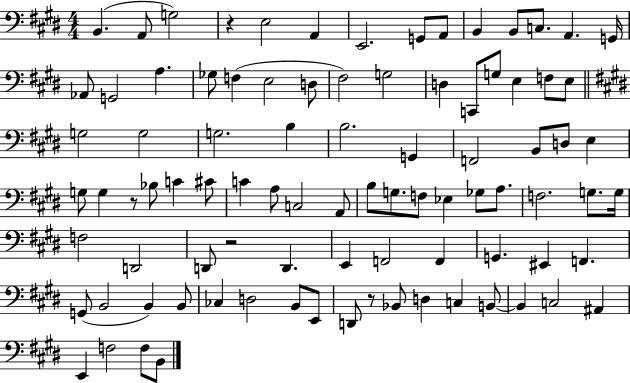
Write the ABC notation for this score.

X:1
T:
M:4/4
L:1/8
K:E clef=bass
(B,,3 A,, =G,4) | z2 E,4 A,,2 | E,,6 =G,, A,, | B,,2 B,, =C,3/2 A,,3 =G,,/2 |
_A,, =G,,4 =A,3 | _G, (=F,2 E,4 =D, | F,4) =G,4 | =D,2 =C,, =G, E,2 =F, E, ||
K:E clef=bass
=G,4 =G,4 | =G,6 B,2 | B,6 =G,,2 | =F,,4 B,, =D, E,2 |
=G, =G,2 z _B, =C2 ^C | =C2 A, =C,4 A,, | B, =G,3/2 =F, _E,2 _G, A,3/2 | =F,6 =G,3/2 =G,/2 |
=F,4 =D,,4 | =D,, z4 =D,,3 | E,,2 =F,,4 =F,,2 | =G,,3 ^E,,2 =F,,3 |
(=G,, B,,4 B,,2) B,, | _C,2 =D,4 B,, E,, | =D,, z _B,, =D,2 =C,2 =B,,- | B,,2 =C,4 ^A,,2 |
E,,2 =F,4 =F, B,, |]